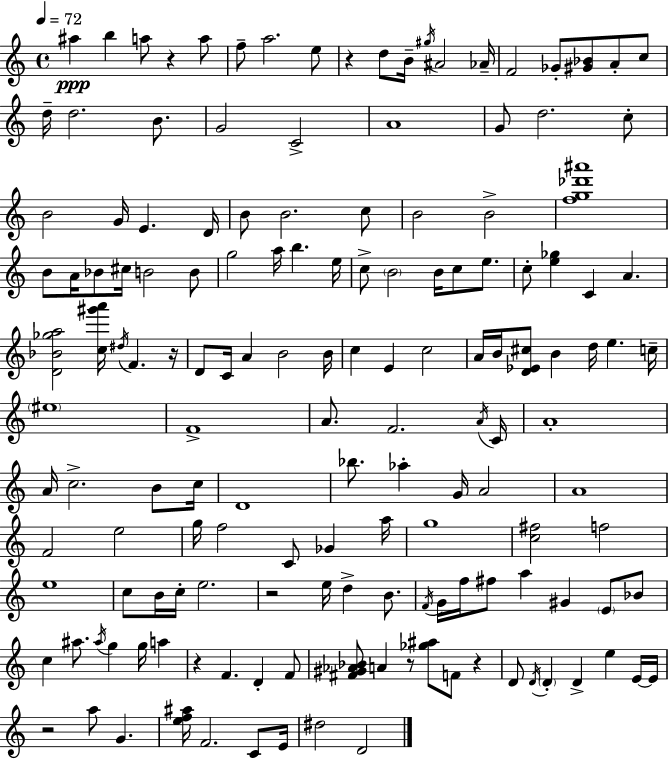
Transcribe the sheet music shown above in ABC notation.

X:1
T:
M:C
L:1/8
Q:1/4=72
K:Am
!ppp!^a2 b2 =a z2 =a | !tenuto!f a6 e | z2 d !tenuto!B/2 {/^g/2} ^A4 !tenuto!_A/2 | F4 ._G [^G_B] .A c |
!tenuto!d/2 d6 B3/2 | G4 !accent!C4 | A8 | G d6 .c |
B4 G/2 E3 D/2 | B B6 c | B4 !accent!B4 | [fg_d'^a']8 |
B A/2 _B ^c/2 =B4 =B | g4 a/2 b3 e/2 | !accent!c B4 B/2 c e3/2 | .c [e_g]2 C2 A3 |
[D_B_ga]4 [c^g'a']/2 {/^d/2} F3 z/2 | D C/2 A2 B4 B/2 | c2 E2 c4 | A/2 B/2 [D_E^c] B2 d/2 =e3 !tenuto!=c/2 |
^e8 | !accent!F8 | A3/2 F6 {/A/2} C/2 | .A8 |
A/2 !accent!c6 B c/2 | D8 | _b3/2 ._a2 G/2 =A4 | A8 |
F4 e4 | g/2 f4 C _G2 a/2 | g8 | [c^f]4 =f4 |
e8 | c B/2 .c/2 e6 | z4 e/2 !accent!d2 B3/2 | {/F/2} G/2 f/2 ^f a2 ^G2 E _B |
c2 ^a3/2 {/^a/2} g2 g/2 =a2 | z2 F3 .D2 F | [^F^G_A_B] =A2 z [_g^a] =F z2 | D {/D/2} .D2 !accent!D2 e2 E/2- E/2 |
z4 a G3 | [ef^a]/2 F6 C E/2 | ^d4 =D4 |]